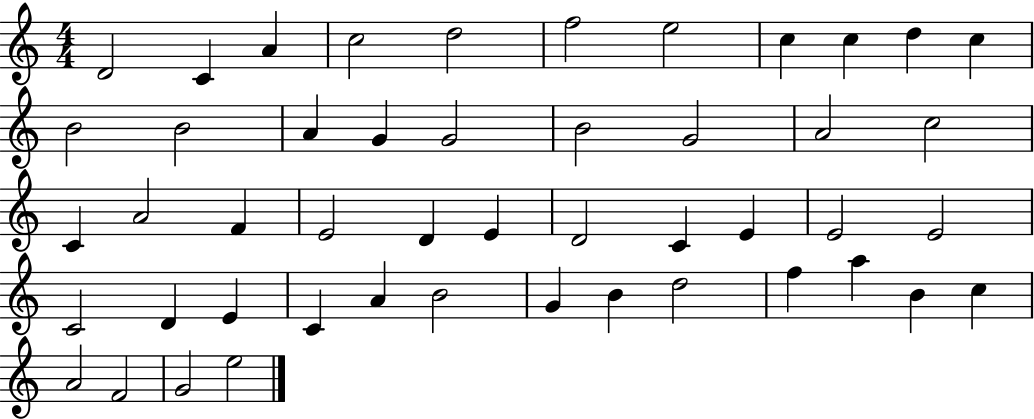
X:1
T:
M:4/4
L:1/8
K:C
D4 C2 A2 | c4 d4 | f4 e4 | c2 c2 d2 c2 |
B4 B4 | A2 G2 G4 | B4 G4 | A4 c4 |
C2 A4 F2 | E4 D2 E2 | D4 C2 E2 | E4 E4 |
C4 D2 E2 | C2 A2 B4 | G2 B2 d4 | f2 a2 B2 c2 |
A4 F4 | G4 e4 |]